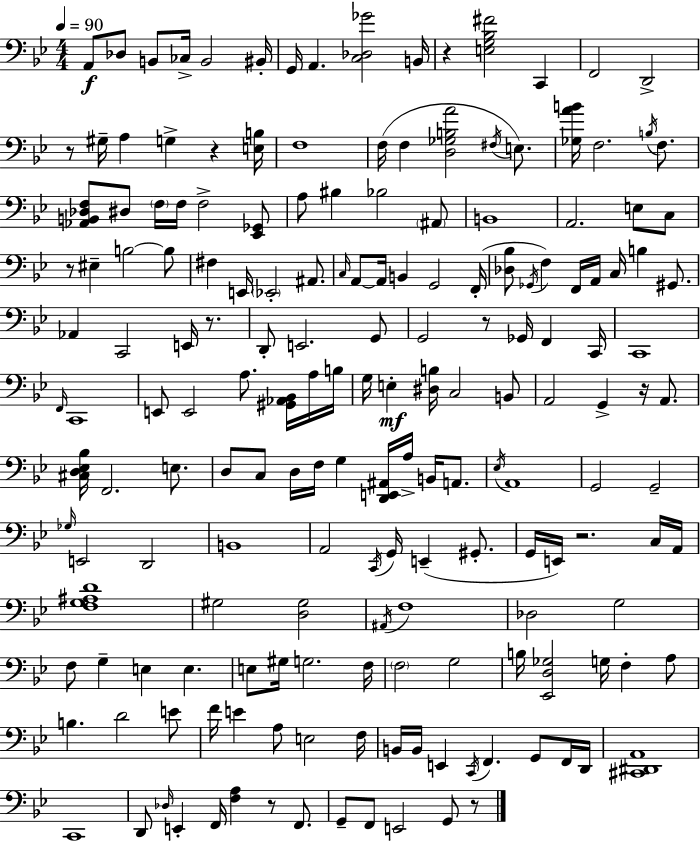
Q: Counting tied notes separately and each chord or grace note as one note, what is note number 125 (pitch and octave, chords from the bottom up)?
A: Db3